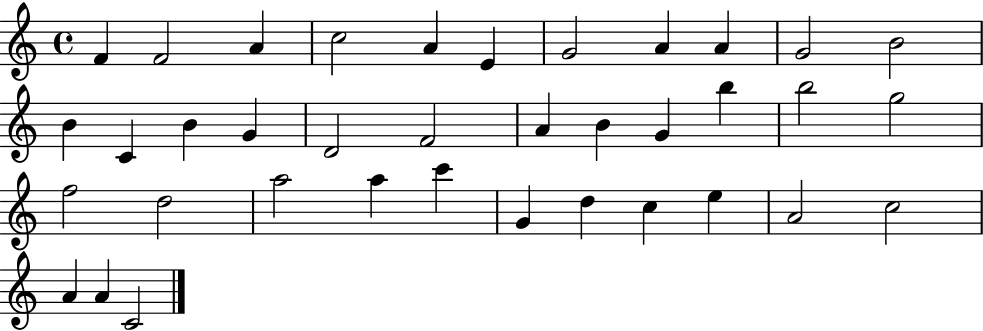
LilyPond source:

{
  \clef treble
  \time 4/4
  \defaultTimeSignature
  \key c \major
  f'4 f'2 a'4 | c''2 a'4 e'4 | g'2 a'4 a'4 | g'2 b'2 | \break b'4 c'4 b'4 g'4 | d'2 f'2 | a'4 b'4 g'4 b''4 | b''2 g''2 | \break f''2 d''2 | a''2 a''4 c'''4 | g'4 d''4 c''4 e''4 | a'2 c''2 | \break a'4 a'4 c'2 | \bar "|."
}